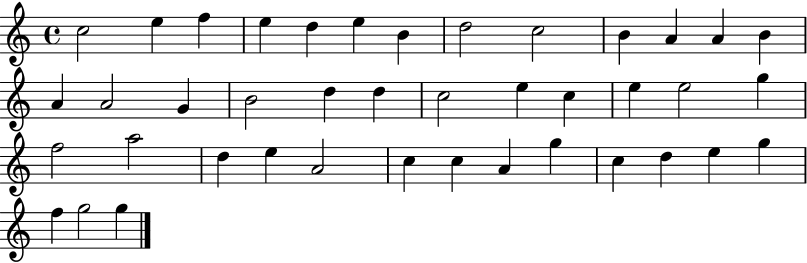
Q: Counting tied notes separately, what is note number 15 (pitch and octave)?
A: A4